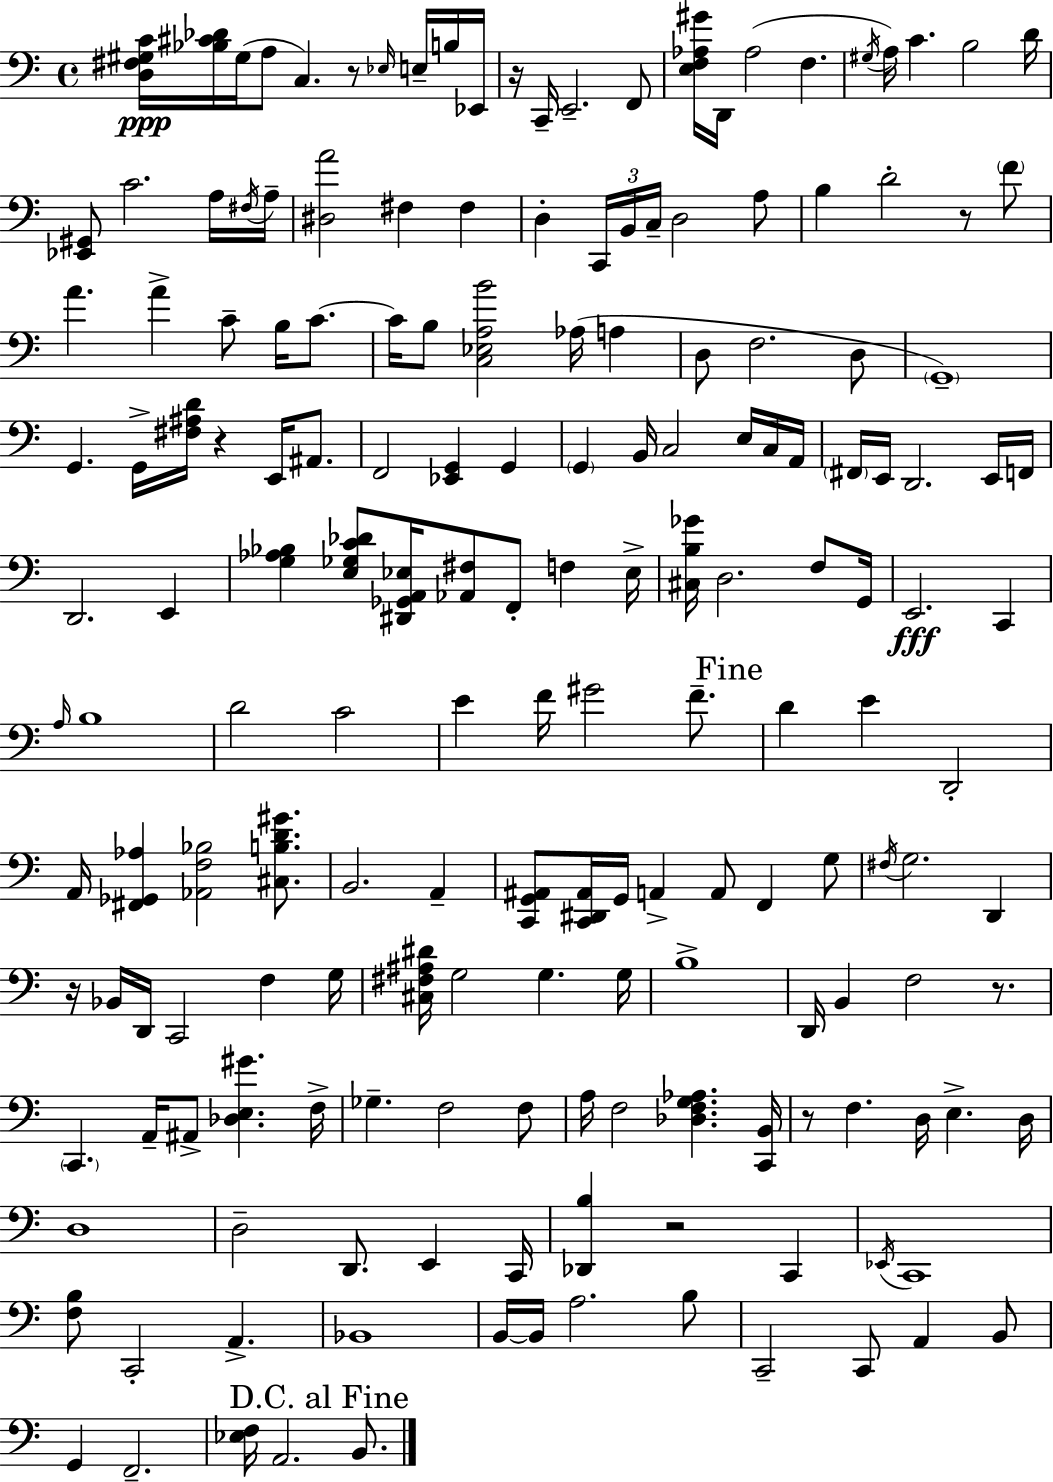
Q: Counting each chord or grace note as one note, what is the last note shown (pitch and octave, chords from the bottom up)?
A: B2